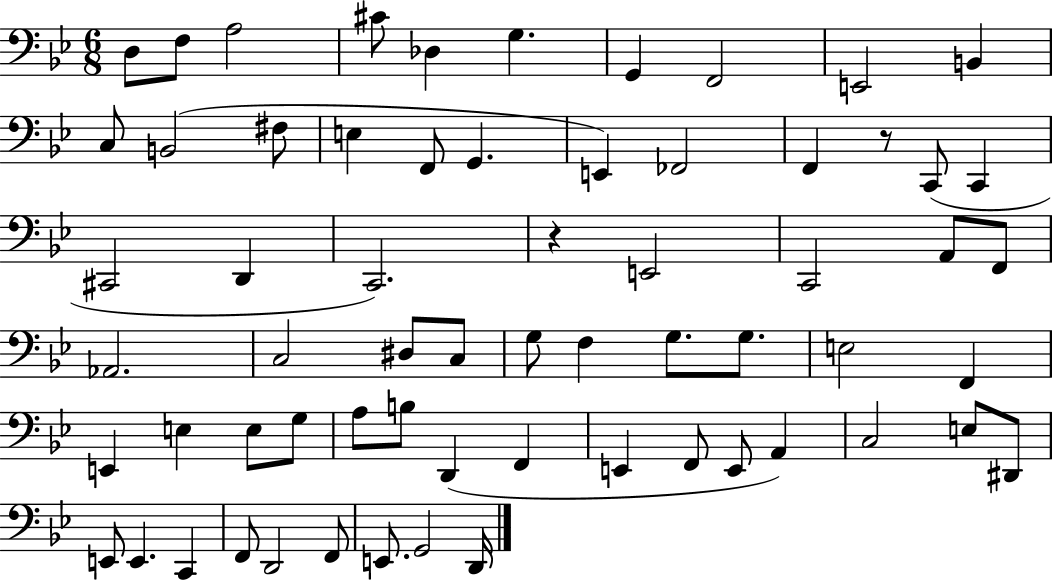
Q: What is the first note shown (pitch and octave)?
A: D3